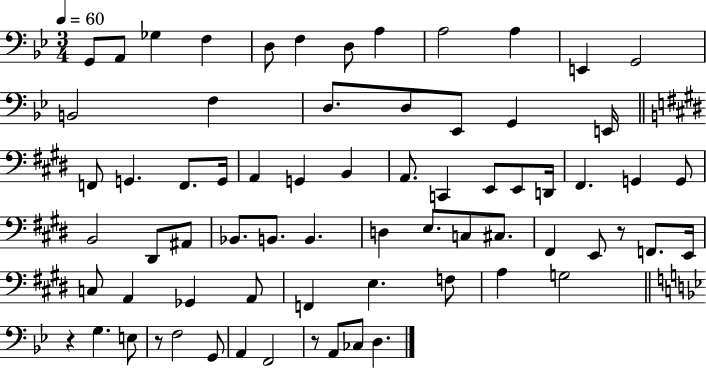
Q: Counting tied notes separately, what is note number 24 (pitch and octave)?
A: A2